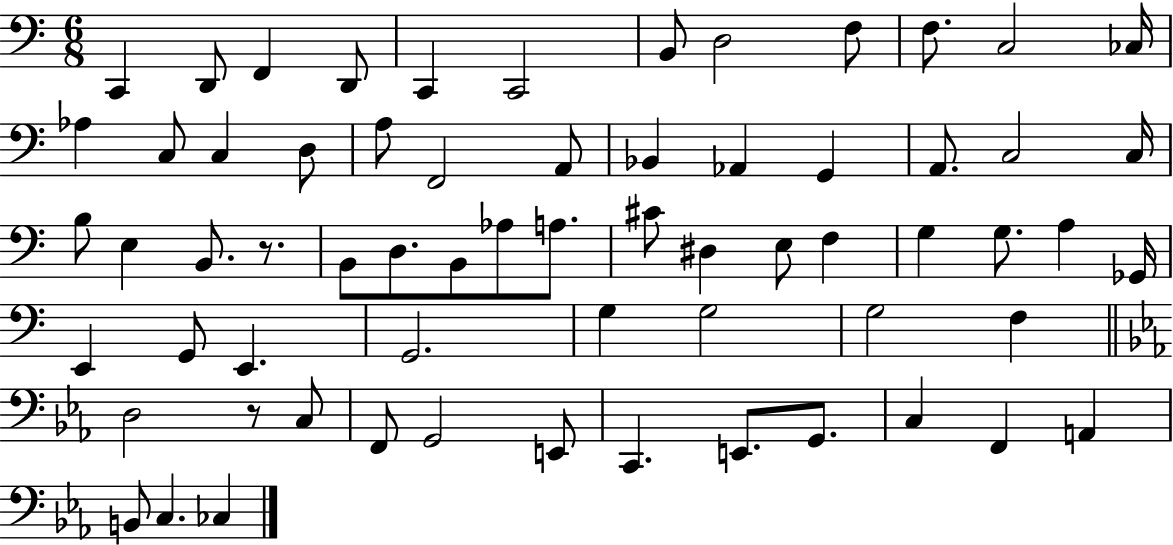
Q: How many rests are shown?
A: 2